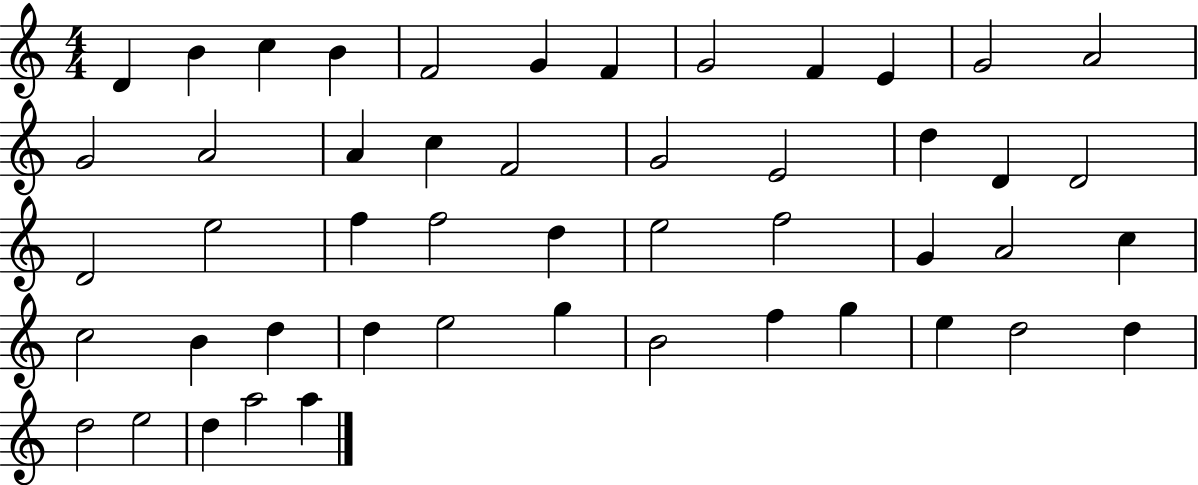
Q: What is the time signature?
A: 4/4